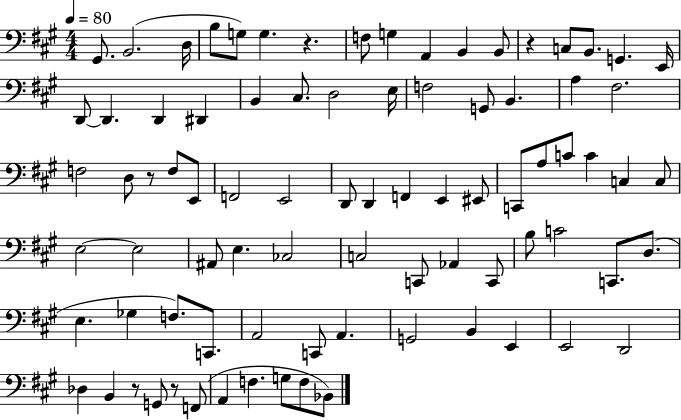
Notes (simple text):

G#2/e. B2/h. D3/s B3/e G3/e G3/q. R/q. F3/e G3/q A2/q B2/q B2/e R/q C3/e B2/e. G2/q. E2/s D2/e D2/q. D2/q D#2/q B2/q C#3/e. D3/h E3/s F3/h G2/e B2/q. A3/q F#3/h. F3/h D3/e R/e F3/e E2/e F2/h E2/h D2/e D2/q F2/q E2/q E#2/e C2/e A3/e C4/e C4/q C3/q C3/e E3/h E3/h A#2/e E3/q. Cb3/h C3/h C2/e Ab2/q C2/e B3/e C4/h C2/e. D3/e. E3/q. Gb3/q F3/e. C2/e. A2/h C2/e A2/q. G2/h B2/q E2/q E2/h D2/h Db3/q B2/q R/e G2/e R/e F2/e A2/q F3/q. G3/e F3/e Bb2/e